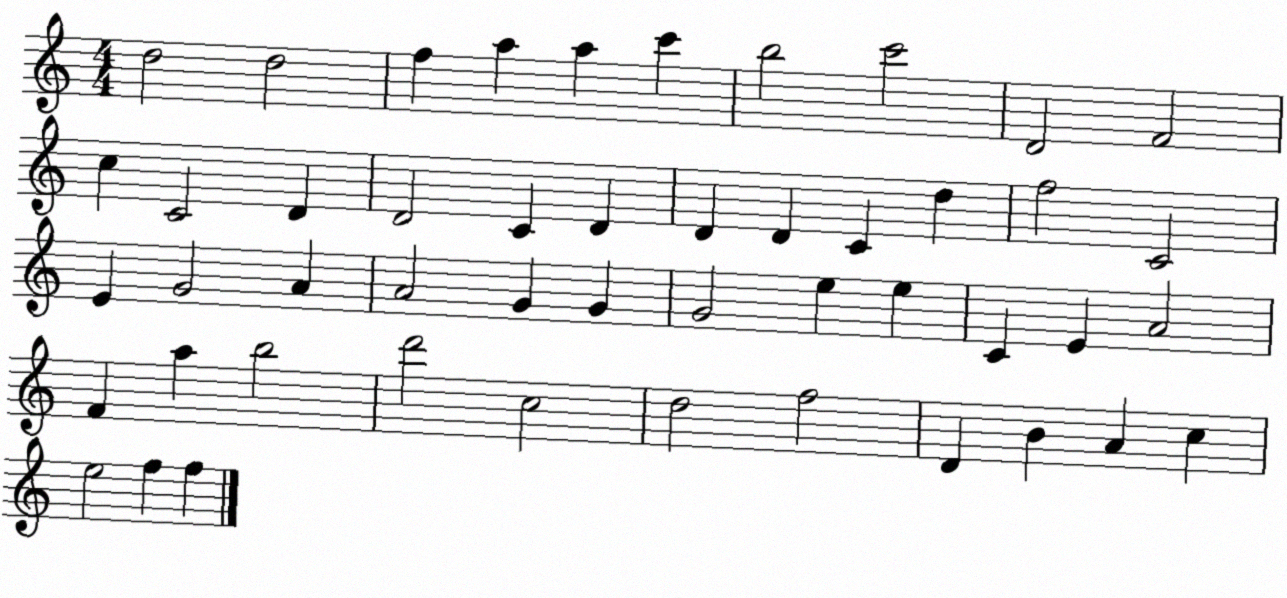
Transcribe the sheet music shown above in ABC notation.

X:1
T:
M:4/4
L:1/8
K:C
d4 d4 | f2 a2 a2 c'2 | b4 c'4 | D4 F4 |
c2 C4 D2 | D4 C2 D2 | D2 D2 C2 d2 | f4 C4 |
E2 G4 A2 | A4 G2 G2 | G4 e2 e2 | C2 E2 A4 |
F2 a2 b4 | d'4 c4 | d4 f4 | D2 B2 A2 c2 |
e4 f2 f2 |]